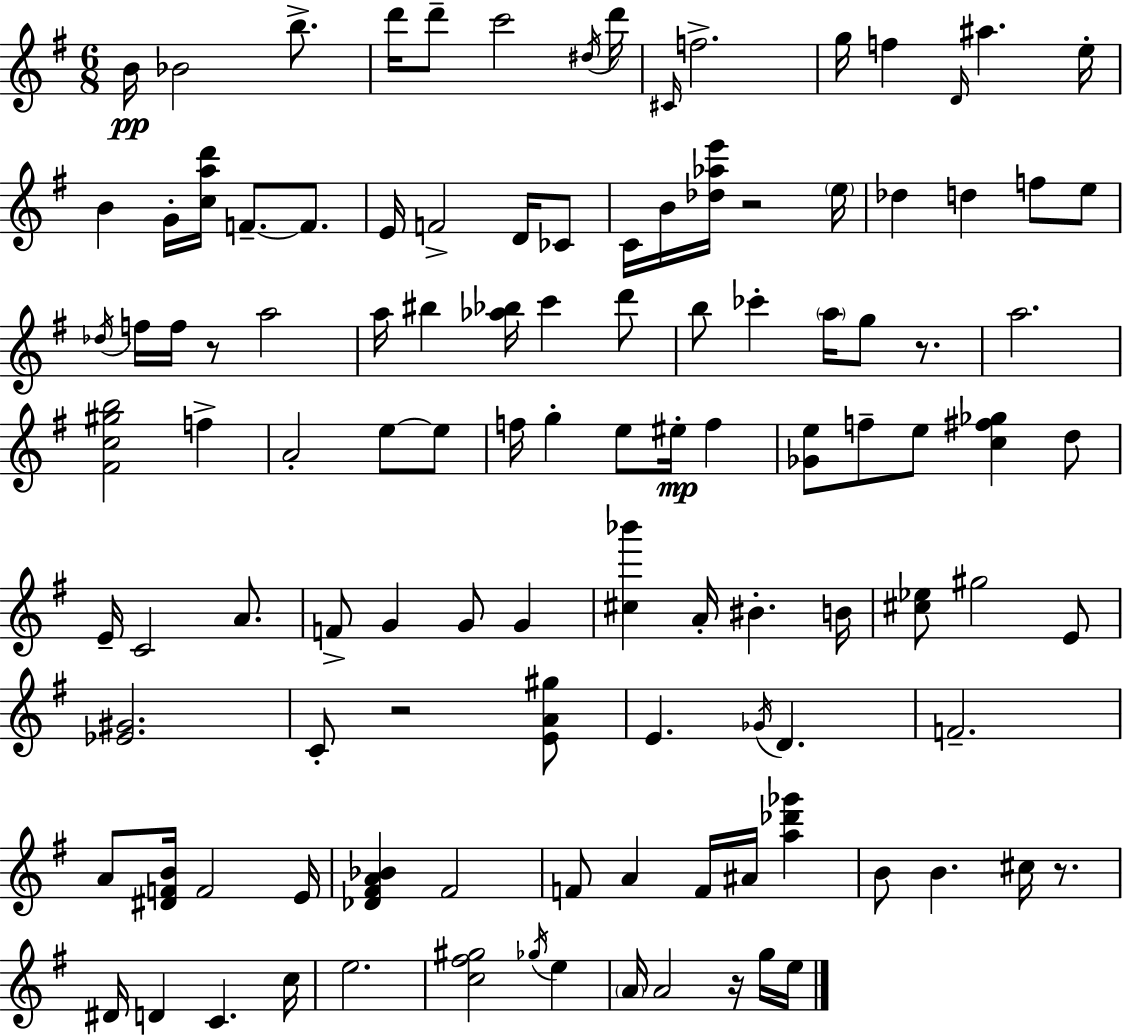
X:1
T:
M:6/8
L:1/8
K:Em
!pp!B/2 _B4 !accent!=b3/2 | d'/2 !tenuto!d' c'4 {/^d/2} =d'/2 | {^C/2} !accent!=f6 | g/2 =f2 {D/2} ^a3 .e/2 |
B2 .G/2 [cad']/2 !tenuto!=F3/2- =F3/2 | E/2 !accent!=F4 D/2 _C | C/2 B/2 [_d_ae']/2 z4 e/2 | _d2 =d2 =f e |
{/_d/2} =f/2 =f/2 z a4 | a/2 ^b2 [_a_b]/2 c'2 d' | b ._c'2 a/2 g z3/2 | a6 |
[Fc^gb]4 !accent!=f2 | .A4 e- e | =f/2 .g2 e !mp!.^e/2 =f2 | [_Ge] !tenuto!=f e [c^f_g]2 d |
!tenuto!E/2 C4 A3/2 | !accent!=F G2 G G2 | [^c_b']2 .A/2 .^B3 =B/2 | [^c_e] ^g4 =E |
[_E^G]6 | .C z4 [EA^g] | E3 {/_G/2} D3 | !tenuto!=F6 |
A [^D=FB]/2 =F4 E/2 | [_DFA_B]2 F4 | =F A2 =F/2 ^A/2 [=a_d'_g']2 | B B3 ^c/2 z3/2 |
^D/2 =D2 C3 c/2 | e6 | [cf^g]4 {/_g/2} e2 | A/2 A4 z/2 g/2 e/2 |]